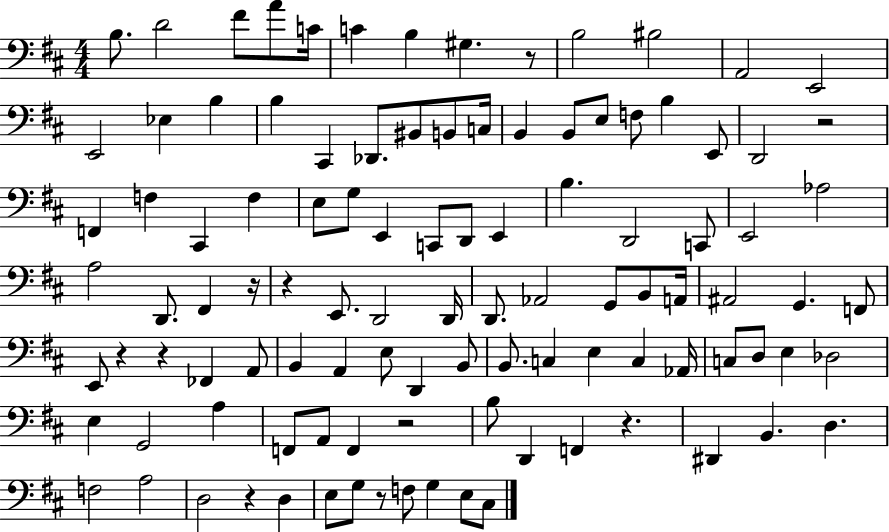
{
  \clef bass
  \numericTimeSignature
  \time 4/4
  \key d \major
  b8. d'2 fis'8 a'8 c'16 | c'4 b4 gis4. r8 | b2 bis2 | a,2 e,2 | \break e,2 ees4 b4 | b4 cis,4 des,8. bis,8 b,8 c16 | b,4 b,8 e8 f8 b4 e,8 | d,2 r2 | \break f,4 f4 cis,4 f4 | e8 g8 e,4 c,8 d,8 e,4 | b4. d,2 c,8 | e,2 aes2 | \break a2 d,8. fis,4 r16 | r4 e,8. d,2 d,16 | d,8. aes,2 g,8 b,8 a,16 | ais,2 g,4. f,8 | \break e,8 r4 r4 fes,4 a,8 | b,4 a,4 e8 d,4 b,8 | b,8. c4 e4 c4 aes,16 | c8 d8 e4 des2 | \break e4 g,2 a4 | f,8 a,8 f,4 r2 | b8 d,4 f,4 r4. | dis,4 b,4. d4. | \break f2 a2 | d2 r4 d4 | e8 g8 r8 f8 g4 e8 cis8 | \bar "|."
}